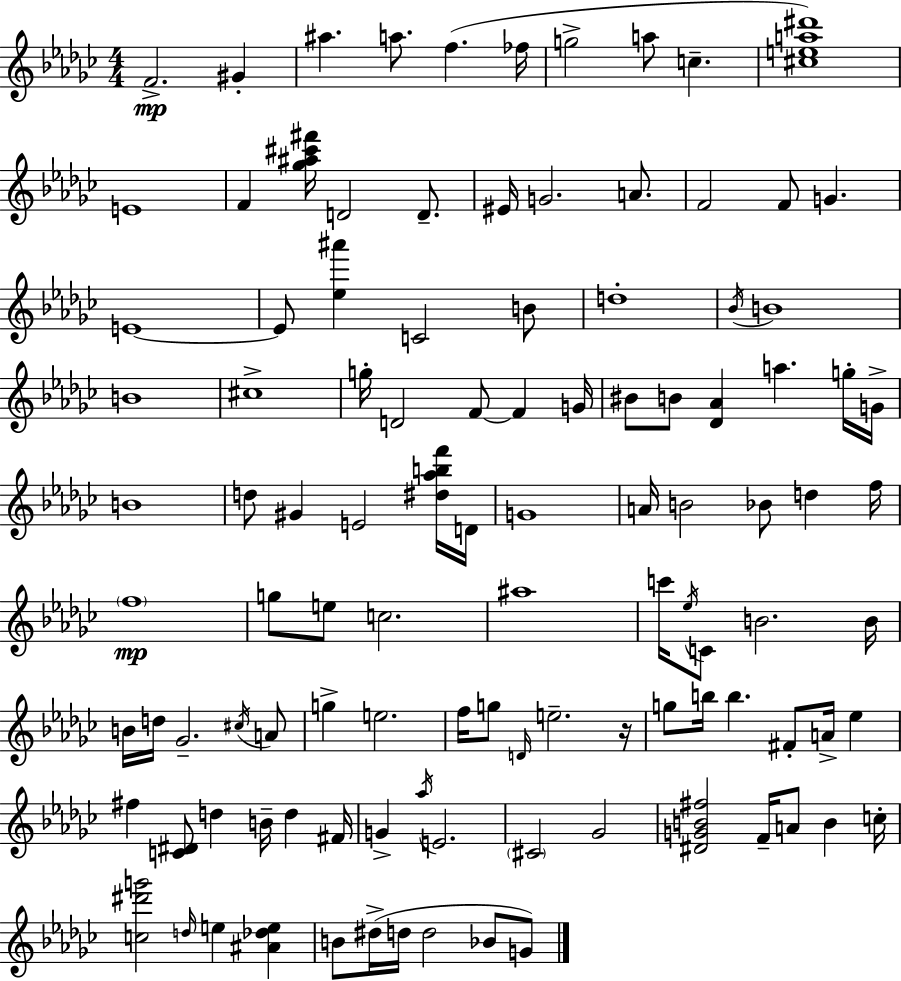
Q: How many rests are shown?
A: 1